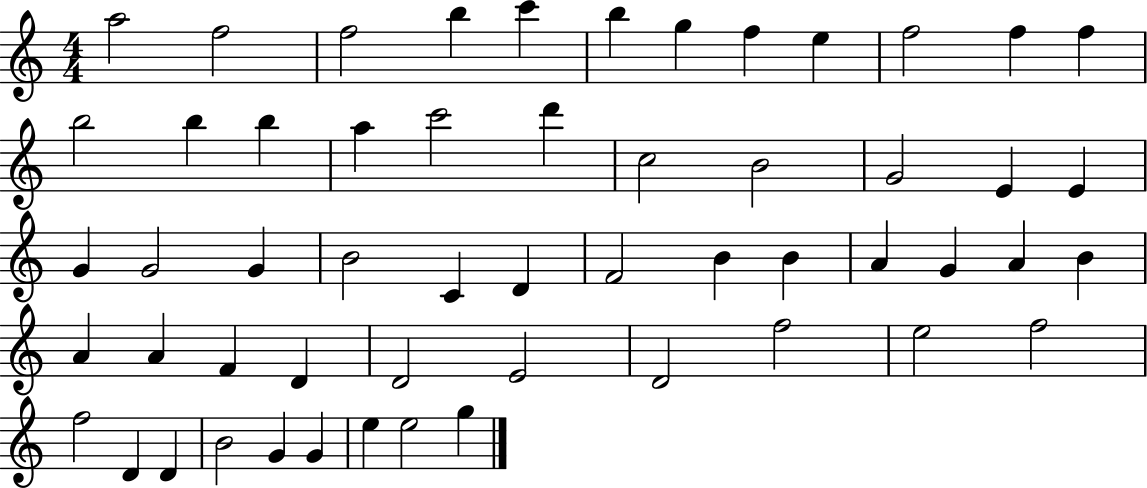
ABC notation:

X:1
T:
M:4/4
L:1/8
K:C
a4 f4 | f4 b2 c'2 | b2 g2 f2 e2 | f4 f2 f2 |
b4 b2 b2 | a2 c'4 d'2 | c4 B4 | G4 E2 E2 |
G2 G4 G2 | B4 C2 D2 | F4 B2 B2 | A2 G2 A2 B2 |
A2 A2 F2 D2 | D4 E4 | D4 f4 | e4 f4 |
f4 D2 D2 | B4 G2 G2 | e2 e4 g2 |]